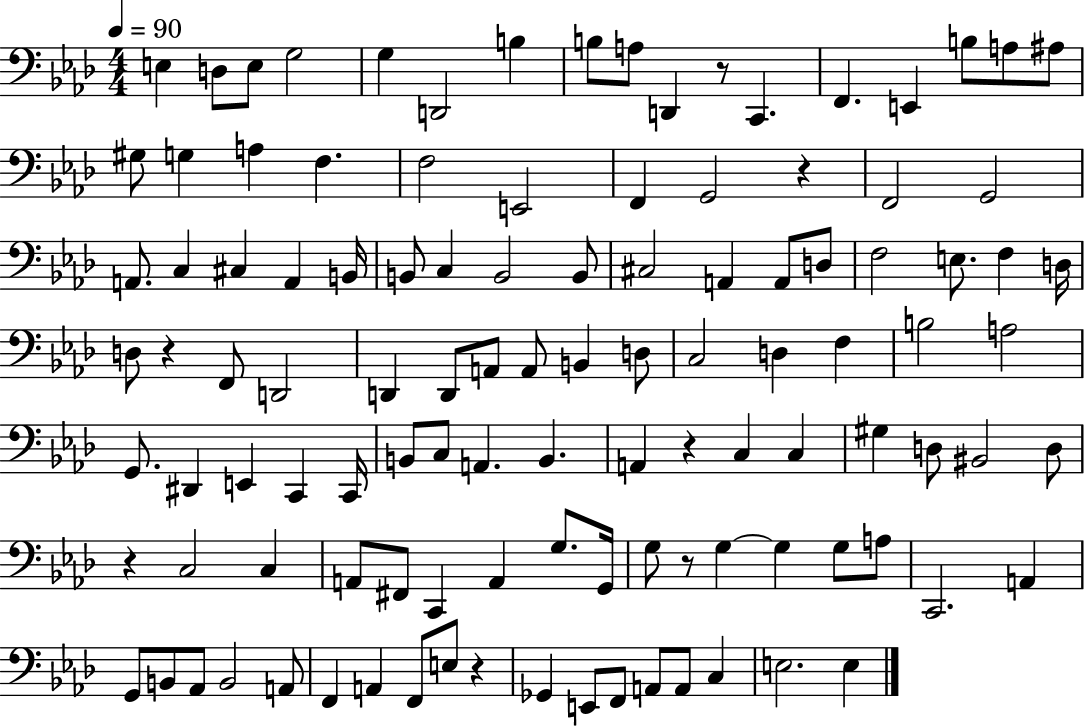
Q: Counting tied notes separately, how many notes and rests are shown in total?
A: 112